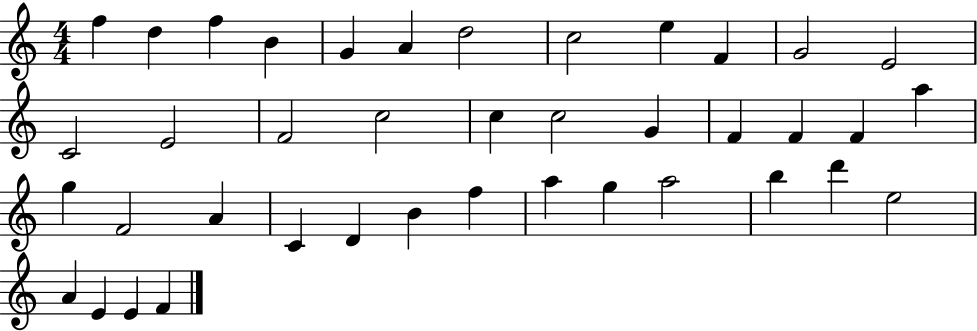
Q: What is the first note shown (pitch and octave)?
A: F5